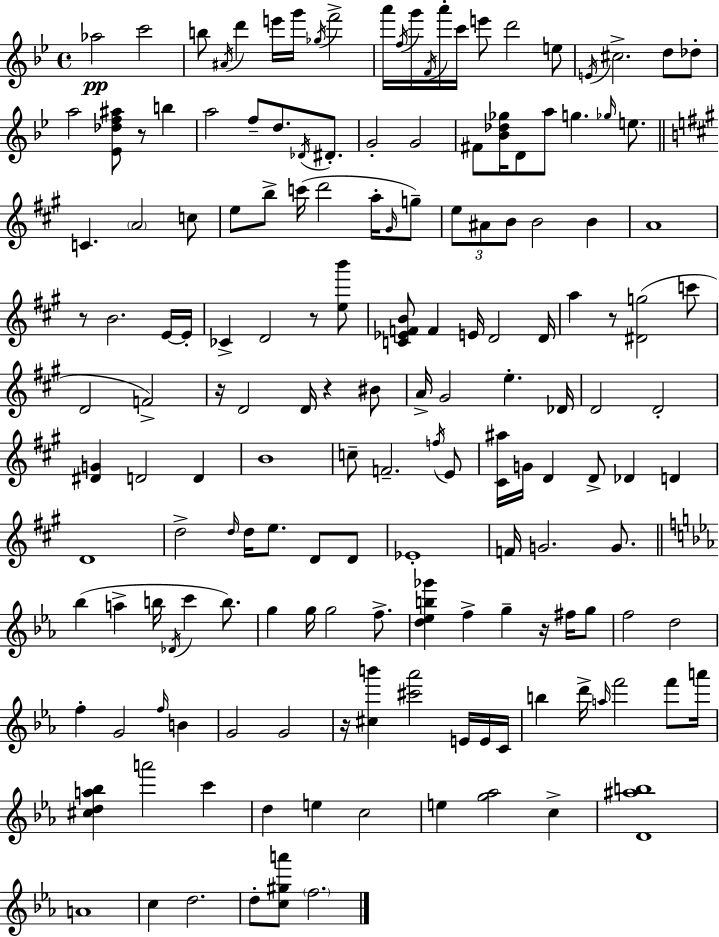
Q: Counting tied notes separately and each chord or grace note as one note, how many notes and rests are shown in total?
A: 163